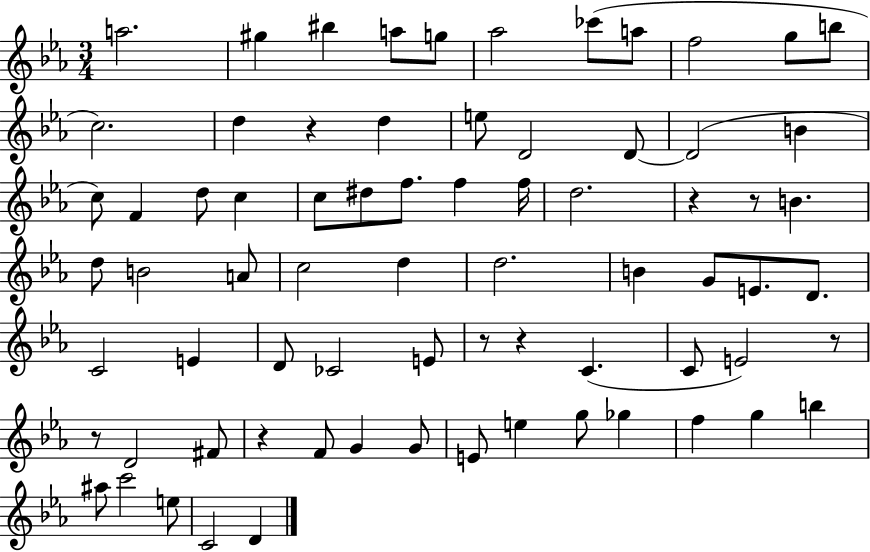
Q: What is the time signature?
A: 3/4